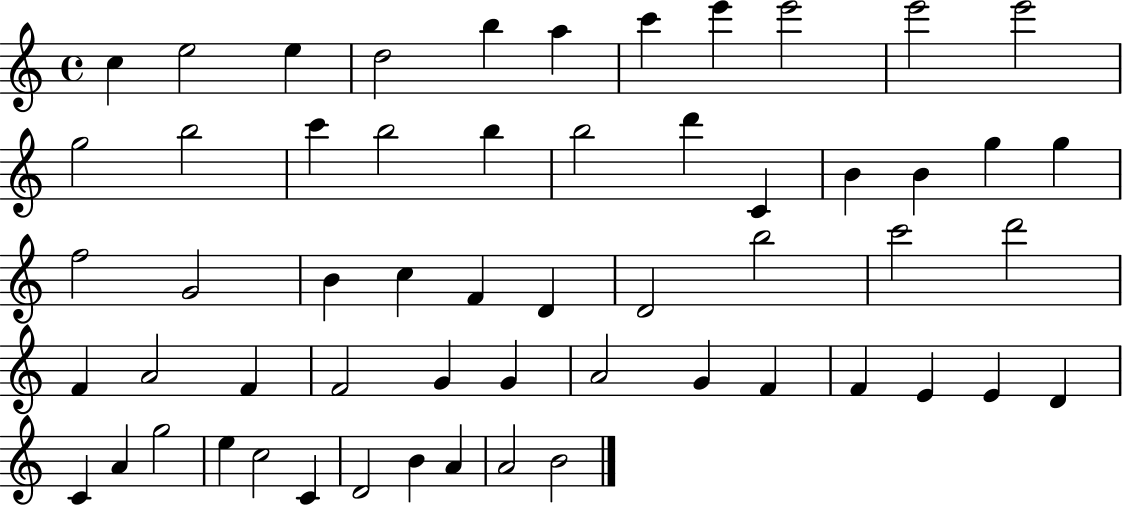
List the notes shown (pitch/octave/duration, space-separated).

C5/q E5/h E5/q D5/h B5/q A5/q C6/q E6/q E6/h E6/h E6/h G5/h B5/h C6/q B5/h B5/q B5/h D6/q C4/q B4/q B4/q G5/q G5/q F5/h G4/h B4/q C5/q F4/q D4/q D4/h B5/h C6/h D6/h F4/q A4/h F4/q F4/h G4/q G4/q A4/h G4/q F4/q F4/q E4/q E4/q D4/q C4/q A4/q G5/h E5/q C5/h C4/q D4/h B4/q A4/q A4/h B4/h